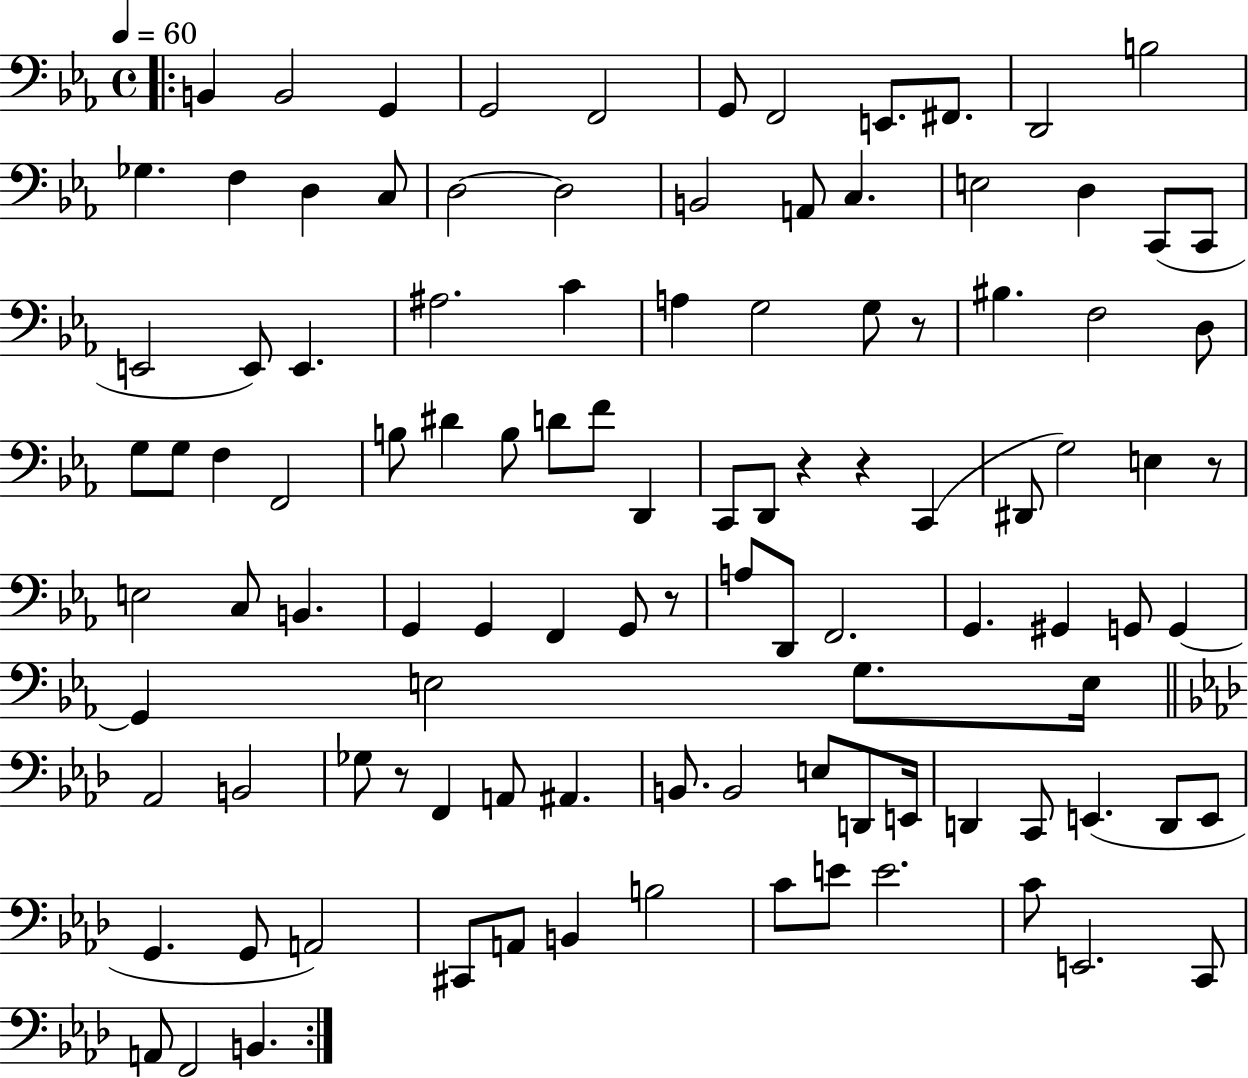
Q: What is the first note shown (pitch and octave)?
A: B2